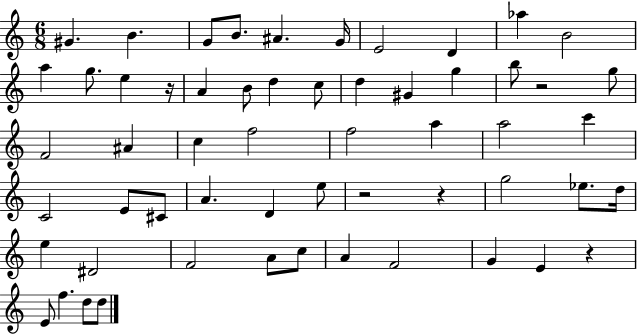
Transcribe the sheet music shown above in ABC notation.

X:1
T:
M:6/8
L:1/8
K:C
^G3 B3 | G B3/2 ^A3 G/2 | E4 D2 | _a2 B4 |
a2 g3/2 e2 z/2 | A2 B d2 c | d2 ^G2 =g2 | b z4 g |
F4 ^A2 | c2 f4 | f4 a2 | a4 c'2 |
C4 E ^C | A3 D2 e | z4 z2 | g4 _e3/2 d/2 |
e2 ^D4 | F4 A c | A2 F4 | G2 E2 z2 |
E f3 d d |]